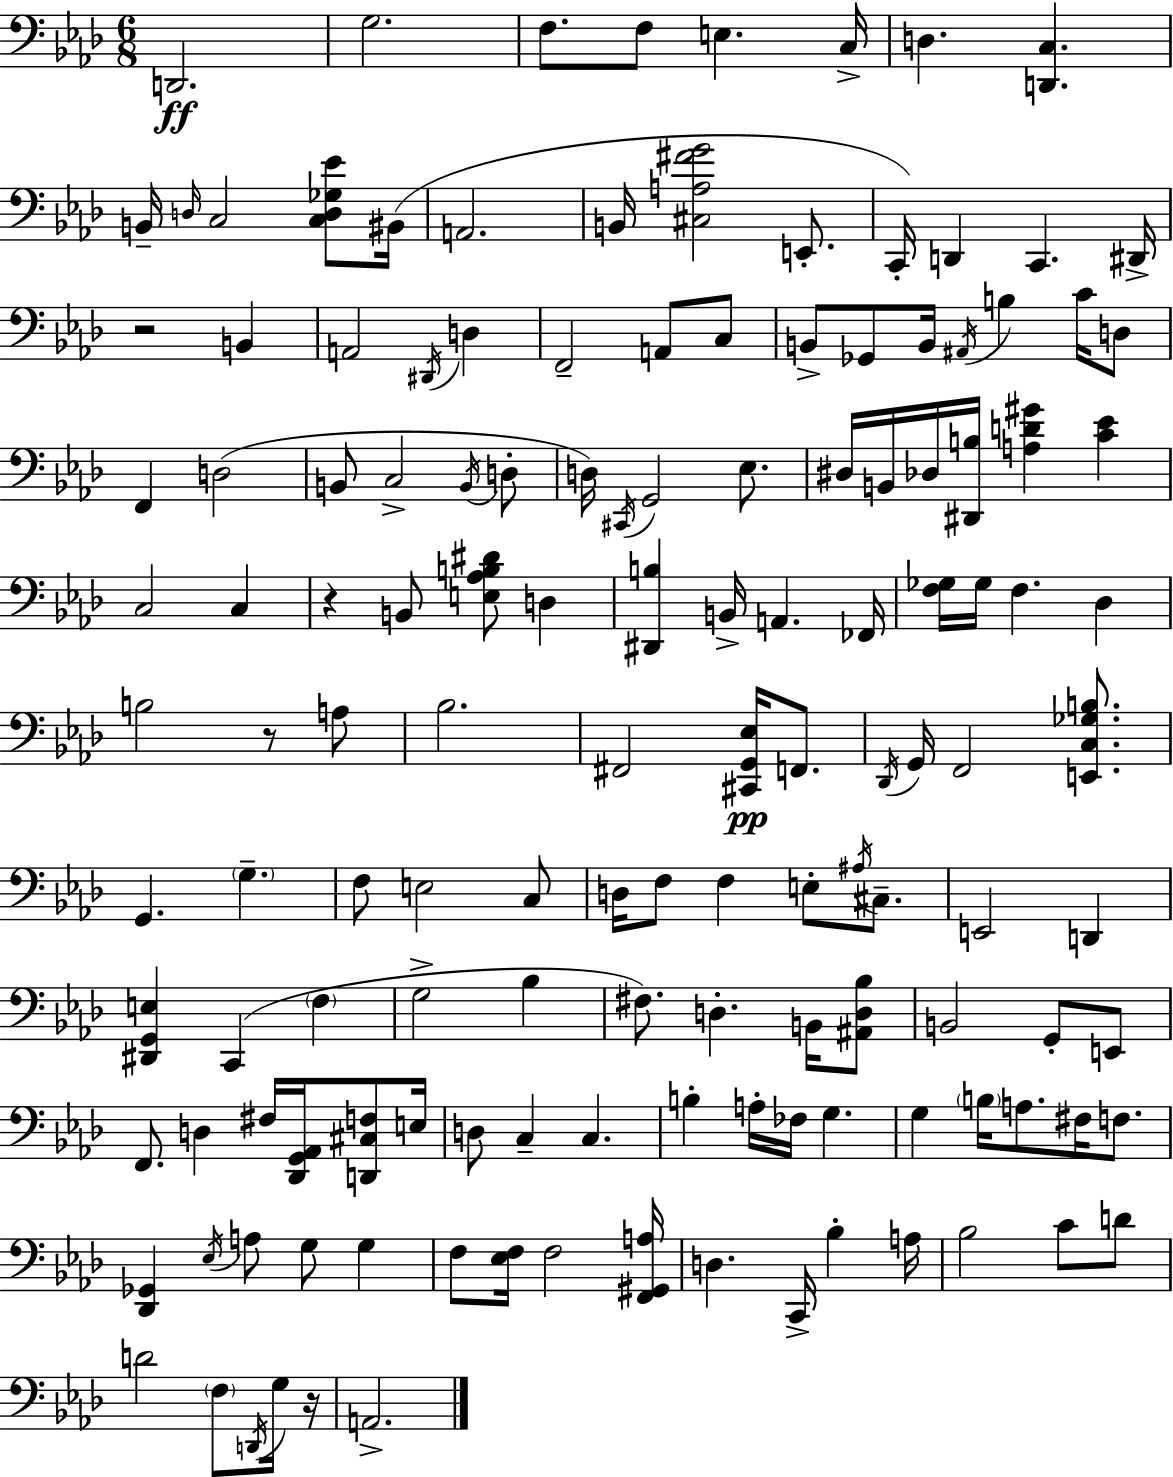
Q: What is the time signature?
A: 6/8